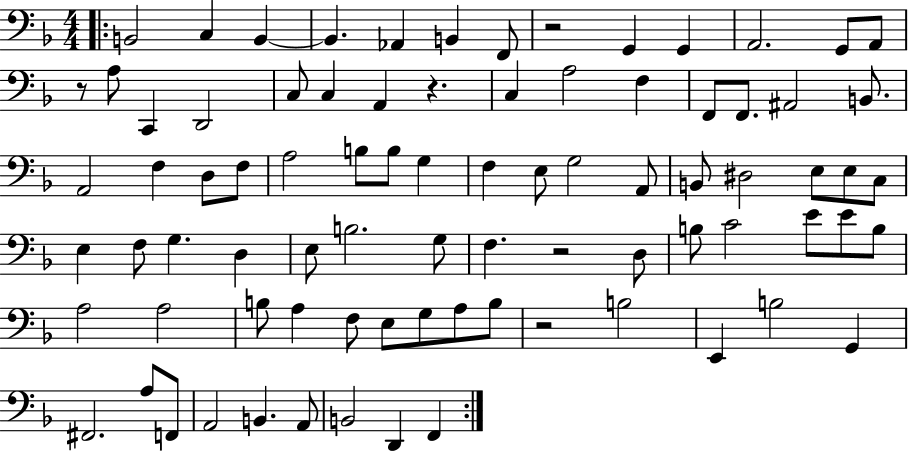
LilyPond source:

{
  \clef bass
  \numericTimeSignature
  \time 4/4
  \key f \major
  \repeat volta 2 { \bar ".|:" b,2 c4 b,4~ | b,4. aes,4 b,4 f,8 | r2 g,4 g,4 | a,2. g,8 a,8 | \break r8 a8 c,4 d,2 | c8 c4 a,4 r4. | c4 a2 f4 | f,8 f,8. ais,2 b,8. | \break a,2 f4 d8 f8 | a2 b8 b8 g4 | f4 e8 g2 a,8 | b,8 dis2 e8 e8 c8 | \break e4 f8 g4. d4 | e8 b2. g8 | f4. r2 d8 | b8 c'2 e'8 e'8 b8 | \break a2 a2 | b8 a4 f8 e8 g8 a8 b8 | r2 b2 | e,4 b2 g,4 | \break fis,2. a8 f,8 | a,2 b,4. a,8 | b,2 d,4 f,4 | }
}